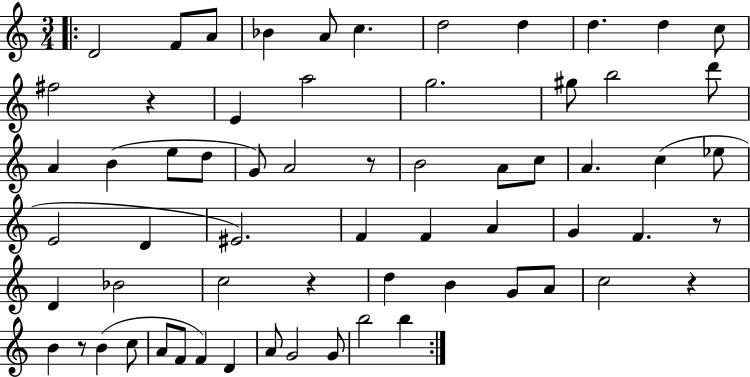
{
  \clef treble
  \numericTimeSignature
  \time 3/4
  \key c \major
  \repeat volta 2 { \bar ".|:" d'2 f'8 a'8 | bes'4 a'8 c''4. | d''2 d''4 | d''4. d''4 c''8 | \break fis''2 r4 | e'4 a''2 | g''2. | gis''8 b''2 d'''8 | \break a'4 b'4( e''8 d''8 | g'8) a'2 r8 | b'2 a'8 c''8 | a'4. c''4( ees''8 | \break e'2 d'4 | eis'2.) | f'4 f'4 a'4 | g'4 f'4. r8 | \break d'4 bes'2 | c''2 r4 | d''4 b'4 g'8 a'8 | c''2 r4 | \break b'4 r8 b'4( c''8 | a'8 f'8 f'4) d'4 | a'8 g'2 g'8 | b''2 b''4 | \break }
}